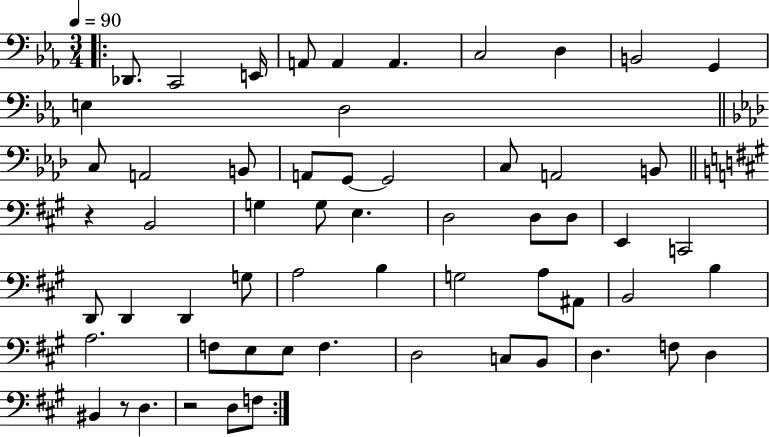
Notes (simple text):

Db2/e. C2/h E2/s A2/e A2/q A2/q. C3/h D3/q B2/h G2/q E3/q D3/h C3/e A2/h B2/e A2/e G2/e G2/h C3/e A2/h B2/e R/q B2/h G3/q G3/e E3/q. D3/h D3/e D3/e E2/q C2/h D2/e D2/q D2/q G3/e A3/h B3/q G3/h A3/e A#2/e B2/h B3/q A3/h. F3/e E3/e E3/e F3/q. D3/h C3/e B2/e D3/q. F3/e D3/q B#2/q R/e D3/q. R/h D3/e F3/e